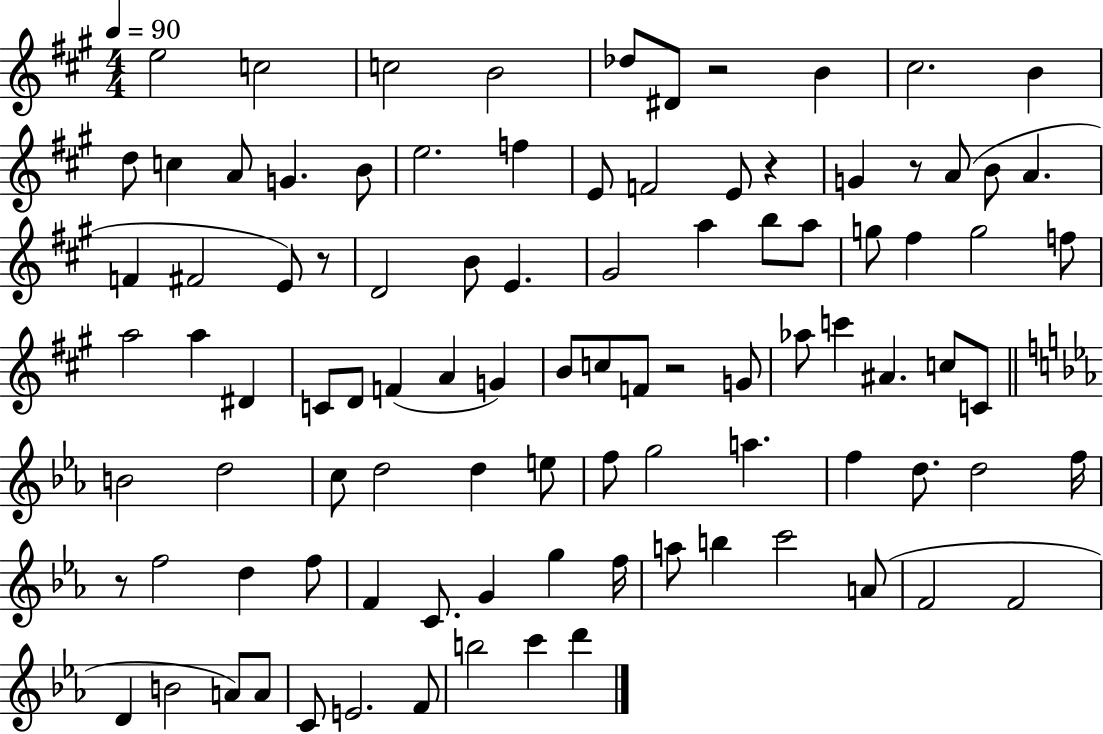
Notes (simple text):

E5/h C5/h C5/h B4/h Db5/e D#4/e R/h B4/q C#5/h. B4/q D5/e C5/q A4/e G4/q. B4/e E5/h. F5/q E4/e F4/h E4/e R/q G4/q R/e A4/e B4/e A4/q. F4/q F#4/h E4/e R/e D4/h B4/e E4/q. G#4/h A5/q B5/e A5/e G5/e F#5/q G5/h F5/e A5/h A5/q D#4/q C4/e D4/e F4/q A4/q G4/q B4/e C5/e F4/e R/h G4/e Ab5/e C6/q A#4/q. C5/e C4/e B4/h D5/h C5/e D5/h D5/q E5/e F5/e G5/h A5/q. F5/q D5/e. D5/h F5/s R/e F5/h D5/q F5/e F4/q C4/e. G4/q G5/q F5/s A5/e B5/q C6/h A4/e F4/h F4/h D4/q B4/h A4/e A4/e C4/e E4/h. F4/e B5/h C6/q D6/q